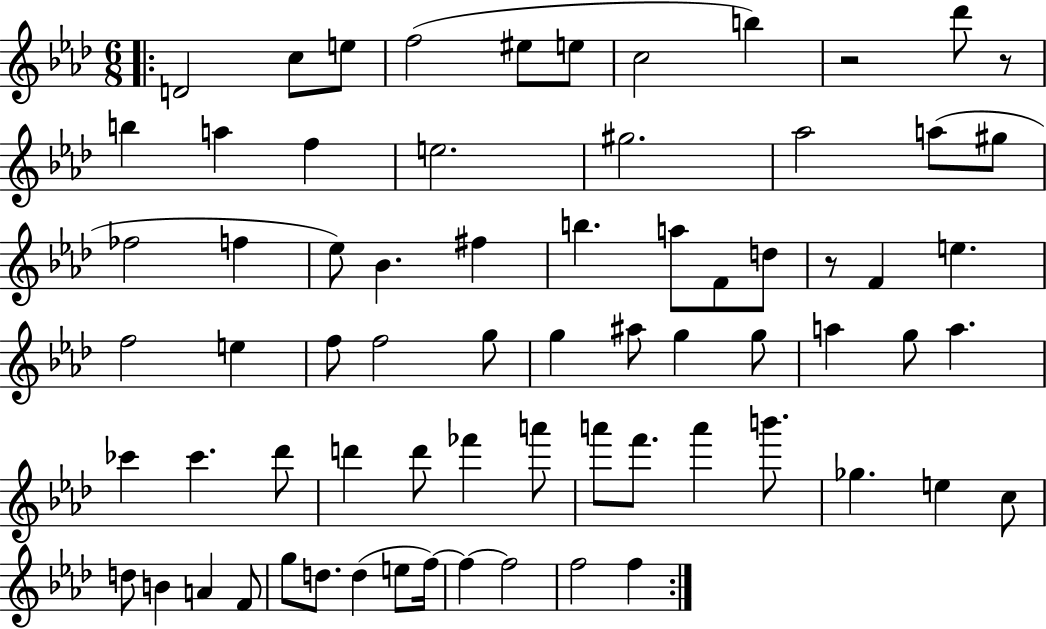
{
  \clef treble
  \numericTimeSignature
  \time 6/8
  \key aes \major
  \repeat volta 2 { \bar ".|:" d'2 c''8 e''8 | f''2( eis''8 e''8 | c''2 b''4) | r2 des'''8 r8 | \break b''4 a''4 f''4 | e''2. | gis''2. | aes''2 a''8( gis''8 | \break fes''2 f''4 | ees''8) bes'4. fis''4 | b''4. a''8 f'8 d''8 | r8 f'4 e''4. | \break f''2 e''4 | f''8 f''2 g''8 | g''4 ais''8 g''4 g''8 | a''4 g''8 a''4. | \break ces'''4 ces'''4. des'''8 | d'''4 d'''8 fes'''4 a'''8 | a'''8 f'''8. a'''4 b'''8. | ges''4. e''4 c''8 | \break d''8 b'4 a'4 f'8 | g''8 d''8. d''4( e''8 f''16~) | f''4~ f''2 | f''2 f''4 | \break }
}